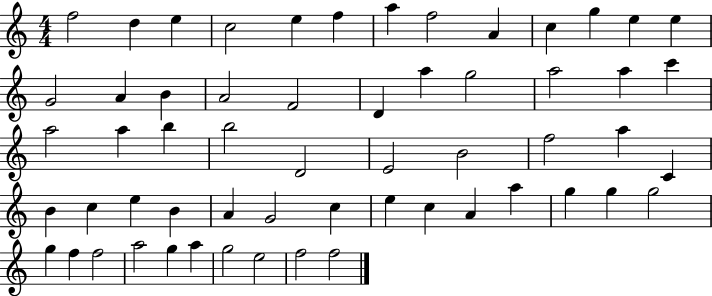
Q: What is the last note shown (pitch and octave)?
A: F5